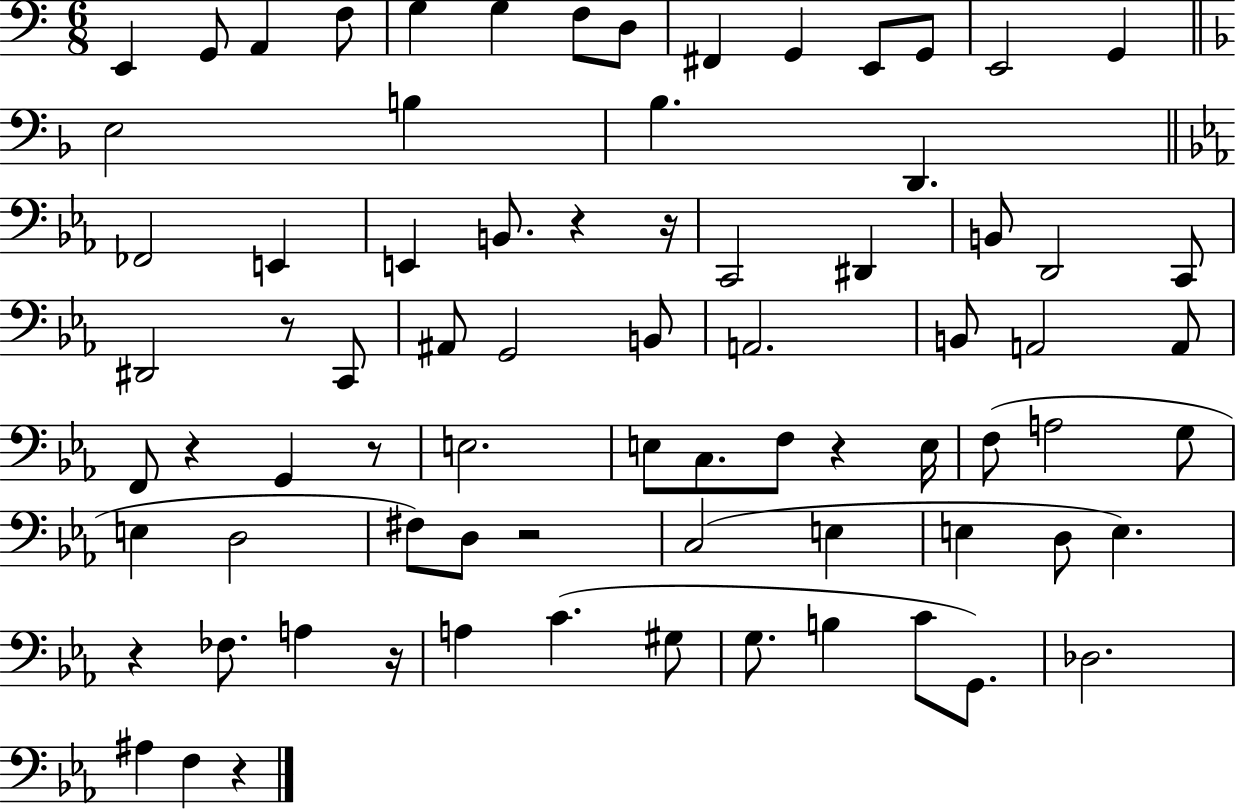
E2/q G2/e A2/q F3/e G3/q G3/q F3/e D3/e F#2/q G2/q E2/e G2/e E2/h G2/q E3/h B3/q Bb3/q. D2/q. Fb2/h E2/q E2/q B2/e. R/q R/s C2/h D#2/q B2/e D2/h C2/e D#2/h R/e C2/e A#2/e G2/h B2/e A2/h. B2/e A2/h A2/e F2/e R/q G2/q R/e E3/h. E3/e C3/e. F3/e R/q E3/s F3/e A3/h G3/e E3/q D3/h F#3/e D3/e R/h C3/h E3/q E3/q D3/e E3/q. R/q Fb3/e. A3/q R/s A3/q C4/q. G#3/e G3/e. B3/q C4/e G2/e. Db3/h. A#3/q F3/q R/q